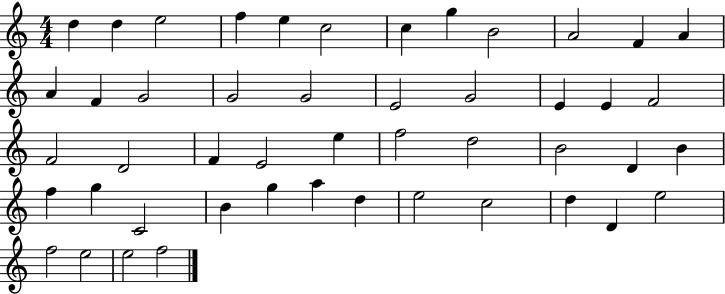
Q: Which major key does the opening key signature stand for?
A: C major